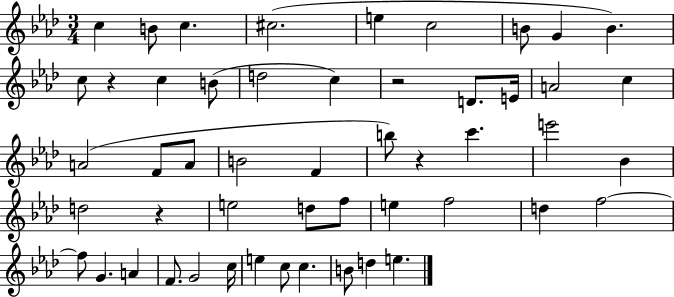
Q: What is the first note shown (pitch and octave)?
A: C5